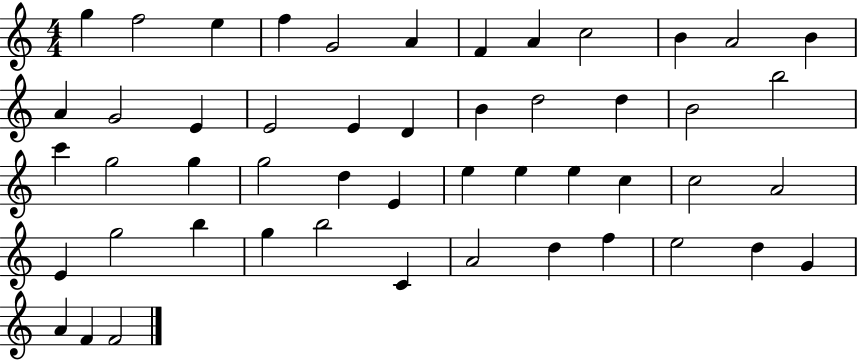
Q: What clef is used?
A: treble